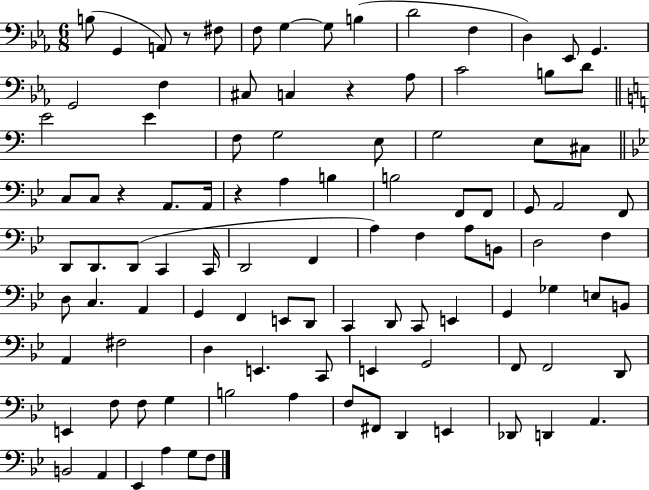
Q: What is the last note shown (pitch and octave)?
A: F3